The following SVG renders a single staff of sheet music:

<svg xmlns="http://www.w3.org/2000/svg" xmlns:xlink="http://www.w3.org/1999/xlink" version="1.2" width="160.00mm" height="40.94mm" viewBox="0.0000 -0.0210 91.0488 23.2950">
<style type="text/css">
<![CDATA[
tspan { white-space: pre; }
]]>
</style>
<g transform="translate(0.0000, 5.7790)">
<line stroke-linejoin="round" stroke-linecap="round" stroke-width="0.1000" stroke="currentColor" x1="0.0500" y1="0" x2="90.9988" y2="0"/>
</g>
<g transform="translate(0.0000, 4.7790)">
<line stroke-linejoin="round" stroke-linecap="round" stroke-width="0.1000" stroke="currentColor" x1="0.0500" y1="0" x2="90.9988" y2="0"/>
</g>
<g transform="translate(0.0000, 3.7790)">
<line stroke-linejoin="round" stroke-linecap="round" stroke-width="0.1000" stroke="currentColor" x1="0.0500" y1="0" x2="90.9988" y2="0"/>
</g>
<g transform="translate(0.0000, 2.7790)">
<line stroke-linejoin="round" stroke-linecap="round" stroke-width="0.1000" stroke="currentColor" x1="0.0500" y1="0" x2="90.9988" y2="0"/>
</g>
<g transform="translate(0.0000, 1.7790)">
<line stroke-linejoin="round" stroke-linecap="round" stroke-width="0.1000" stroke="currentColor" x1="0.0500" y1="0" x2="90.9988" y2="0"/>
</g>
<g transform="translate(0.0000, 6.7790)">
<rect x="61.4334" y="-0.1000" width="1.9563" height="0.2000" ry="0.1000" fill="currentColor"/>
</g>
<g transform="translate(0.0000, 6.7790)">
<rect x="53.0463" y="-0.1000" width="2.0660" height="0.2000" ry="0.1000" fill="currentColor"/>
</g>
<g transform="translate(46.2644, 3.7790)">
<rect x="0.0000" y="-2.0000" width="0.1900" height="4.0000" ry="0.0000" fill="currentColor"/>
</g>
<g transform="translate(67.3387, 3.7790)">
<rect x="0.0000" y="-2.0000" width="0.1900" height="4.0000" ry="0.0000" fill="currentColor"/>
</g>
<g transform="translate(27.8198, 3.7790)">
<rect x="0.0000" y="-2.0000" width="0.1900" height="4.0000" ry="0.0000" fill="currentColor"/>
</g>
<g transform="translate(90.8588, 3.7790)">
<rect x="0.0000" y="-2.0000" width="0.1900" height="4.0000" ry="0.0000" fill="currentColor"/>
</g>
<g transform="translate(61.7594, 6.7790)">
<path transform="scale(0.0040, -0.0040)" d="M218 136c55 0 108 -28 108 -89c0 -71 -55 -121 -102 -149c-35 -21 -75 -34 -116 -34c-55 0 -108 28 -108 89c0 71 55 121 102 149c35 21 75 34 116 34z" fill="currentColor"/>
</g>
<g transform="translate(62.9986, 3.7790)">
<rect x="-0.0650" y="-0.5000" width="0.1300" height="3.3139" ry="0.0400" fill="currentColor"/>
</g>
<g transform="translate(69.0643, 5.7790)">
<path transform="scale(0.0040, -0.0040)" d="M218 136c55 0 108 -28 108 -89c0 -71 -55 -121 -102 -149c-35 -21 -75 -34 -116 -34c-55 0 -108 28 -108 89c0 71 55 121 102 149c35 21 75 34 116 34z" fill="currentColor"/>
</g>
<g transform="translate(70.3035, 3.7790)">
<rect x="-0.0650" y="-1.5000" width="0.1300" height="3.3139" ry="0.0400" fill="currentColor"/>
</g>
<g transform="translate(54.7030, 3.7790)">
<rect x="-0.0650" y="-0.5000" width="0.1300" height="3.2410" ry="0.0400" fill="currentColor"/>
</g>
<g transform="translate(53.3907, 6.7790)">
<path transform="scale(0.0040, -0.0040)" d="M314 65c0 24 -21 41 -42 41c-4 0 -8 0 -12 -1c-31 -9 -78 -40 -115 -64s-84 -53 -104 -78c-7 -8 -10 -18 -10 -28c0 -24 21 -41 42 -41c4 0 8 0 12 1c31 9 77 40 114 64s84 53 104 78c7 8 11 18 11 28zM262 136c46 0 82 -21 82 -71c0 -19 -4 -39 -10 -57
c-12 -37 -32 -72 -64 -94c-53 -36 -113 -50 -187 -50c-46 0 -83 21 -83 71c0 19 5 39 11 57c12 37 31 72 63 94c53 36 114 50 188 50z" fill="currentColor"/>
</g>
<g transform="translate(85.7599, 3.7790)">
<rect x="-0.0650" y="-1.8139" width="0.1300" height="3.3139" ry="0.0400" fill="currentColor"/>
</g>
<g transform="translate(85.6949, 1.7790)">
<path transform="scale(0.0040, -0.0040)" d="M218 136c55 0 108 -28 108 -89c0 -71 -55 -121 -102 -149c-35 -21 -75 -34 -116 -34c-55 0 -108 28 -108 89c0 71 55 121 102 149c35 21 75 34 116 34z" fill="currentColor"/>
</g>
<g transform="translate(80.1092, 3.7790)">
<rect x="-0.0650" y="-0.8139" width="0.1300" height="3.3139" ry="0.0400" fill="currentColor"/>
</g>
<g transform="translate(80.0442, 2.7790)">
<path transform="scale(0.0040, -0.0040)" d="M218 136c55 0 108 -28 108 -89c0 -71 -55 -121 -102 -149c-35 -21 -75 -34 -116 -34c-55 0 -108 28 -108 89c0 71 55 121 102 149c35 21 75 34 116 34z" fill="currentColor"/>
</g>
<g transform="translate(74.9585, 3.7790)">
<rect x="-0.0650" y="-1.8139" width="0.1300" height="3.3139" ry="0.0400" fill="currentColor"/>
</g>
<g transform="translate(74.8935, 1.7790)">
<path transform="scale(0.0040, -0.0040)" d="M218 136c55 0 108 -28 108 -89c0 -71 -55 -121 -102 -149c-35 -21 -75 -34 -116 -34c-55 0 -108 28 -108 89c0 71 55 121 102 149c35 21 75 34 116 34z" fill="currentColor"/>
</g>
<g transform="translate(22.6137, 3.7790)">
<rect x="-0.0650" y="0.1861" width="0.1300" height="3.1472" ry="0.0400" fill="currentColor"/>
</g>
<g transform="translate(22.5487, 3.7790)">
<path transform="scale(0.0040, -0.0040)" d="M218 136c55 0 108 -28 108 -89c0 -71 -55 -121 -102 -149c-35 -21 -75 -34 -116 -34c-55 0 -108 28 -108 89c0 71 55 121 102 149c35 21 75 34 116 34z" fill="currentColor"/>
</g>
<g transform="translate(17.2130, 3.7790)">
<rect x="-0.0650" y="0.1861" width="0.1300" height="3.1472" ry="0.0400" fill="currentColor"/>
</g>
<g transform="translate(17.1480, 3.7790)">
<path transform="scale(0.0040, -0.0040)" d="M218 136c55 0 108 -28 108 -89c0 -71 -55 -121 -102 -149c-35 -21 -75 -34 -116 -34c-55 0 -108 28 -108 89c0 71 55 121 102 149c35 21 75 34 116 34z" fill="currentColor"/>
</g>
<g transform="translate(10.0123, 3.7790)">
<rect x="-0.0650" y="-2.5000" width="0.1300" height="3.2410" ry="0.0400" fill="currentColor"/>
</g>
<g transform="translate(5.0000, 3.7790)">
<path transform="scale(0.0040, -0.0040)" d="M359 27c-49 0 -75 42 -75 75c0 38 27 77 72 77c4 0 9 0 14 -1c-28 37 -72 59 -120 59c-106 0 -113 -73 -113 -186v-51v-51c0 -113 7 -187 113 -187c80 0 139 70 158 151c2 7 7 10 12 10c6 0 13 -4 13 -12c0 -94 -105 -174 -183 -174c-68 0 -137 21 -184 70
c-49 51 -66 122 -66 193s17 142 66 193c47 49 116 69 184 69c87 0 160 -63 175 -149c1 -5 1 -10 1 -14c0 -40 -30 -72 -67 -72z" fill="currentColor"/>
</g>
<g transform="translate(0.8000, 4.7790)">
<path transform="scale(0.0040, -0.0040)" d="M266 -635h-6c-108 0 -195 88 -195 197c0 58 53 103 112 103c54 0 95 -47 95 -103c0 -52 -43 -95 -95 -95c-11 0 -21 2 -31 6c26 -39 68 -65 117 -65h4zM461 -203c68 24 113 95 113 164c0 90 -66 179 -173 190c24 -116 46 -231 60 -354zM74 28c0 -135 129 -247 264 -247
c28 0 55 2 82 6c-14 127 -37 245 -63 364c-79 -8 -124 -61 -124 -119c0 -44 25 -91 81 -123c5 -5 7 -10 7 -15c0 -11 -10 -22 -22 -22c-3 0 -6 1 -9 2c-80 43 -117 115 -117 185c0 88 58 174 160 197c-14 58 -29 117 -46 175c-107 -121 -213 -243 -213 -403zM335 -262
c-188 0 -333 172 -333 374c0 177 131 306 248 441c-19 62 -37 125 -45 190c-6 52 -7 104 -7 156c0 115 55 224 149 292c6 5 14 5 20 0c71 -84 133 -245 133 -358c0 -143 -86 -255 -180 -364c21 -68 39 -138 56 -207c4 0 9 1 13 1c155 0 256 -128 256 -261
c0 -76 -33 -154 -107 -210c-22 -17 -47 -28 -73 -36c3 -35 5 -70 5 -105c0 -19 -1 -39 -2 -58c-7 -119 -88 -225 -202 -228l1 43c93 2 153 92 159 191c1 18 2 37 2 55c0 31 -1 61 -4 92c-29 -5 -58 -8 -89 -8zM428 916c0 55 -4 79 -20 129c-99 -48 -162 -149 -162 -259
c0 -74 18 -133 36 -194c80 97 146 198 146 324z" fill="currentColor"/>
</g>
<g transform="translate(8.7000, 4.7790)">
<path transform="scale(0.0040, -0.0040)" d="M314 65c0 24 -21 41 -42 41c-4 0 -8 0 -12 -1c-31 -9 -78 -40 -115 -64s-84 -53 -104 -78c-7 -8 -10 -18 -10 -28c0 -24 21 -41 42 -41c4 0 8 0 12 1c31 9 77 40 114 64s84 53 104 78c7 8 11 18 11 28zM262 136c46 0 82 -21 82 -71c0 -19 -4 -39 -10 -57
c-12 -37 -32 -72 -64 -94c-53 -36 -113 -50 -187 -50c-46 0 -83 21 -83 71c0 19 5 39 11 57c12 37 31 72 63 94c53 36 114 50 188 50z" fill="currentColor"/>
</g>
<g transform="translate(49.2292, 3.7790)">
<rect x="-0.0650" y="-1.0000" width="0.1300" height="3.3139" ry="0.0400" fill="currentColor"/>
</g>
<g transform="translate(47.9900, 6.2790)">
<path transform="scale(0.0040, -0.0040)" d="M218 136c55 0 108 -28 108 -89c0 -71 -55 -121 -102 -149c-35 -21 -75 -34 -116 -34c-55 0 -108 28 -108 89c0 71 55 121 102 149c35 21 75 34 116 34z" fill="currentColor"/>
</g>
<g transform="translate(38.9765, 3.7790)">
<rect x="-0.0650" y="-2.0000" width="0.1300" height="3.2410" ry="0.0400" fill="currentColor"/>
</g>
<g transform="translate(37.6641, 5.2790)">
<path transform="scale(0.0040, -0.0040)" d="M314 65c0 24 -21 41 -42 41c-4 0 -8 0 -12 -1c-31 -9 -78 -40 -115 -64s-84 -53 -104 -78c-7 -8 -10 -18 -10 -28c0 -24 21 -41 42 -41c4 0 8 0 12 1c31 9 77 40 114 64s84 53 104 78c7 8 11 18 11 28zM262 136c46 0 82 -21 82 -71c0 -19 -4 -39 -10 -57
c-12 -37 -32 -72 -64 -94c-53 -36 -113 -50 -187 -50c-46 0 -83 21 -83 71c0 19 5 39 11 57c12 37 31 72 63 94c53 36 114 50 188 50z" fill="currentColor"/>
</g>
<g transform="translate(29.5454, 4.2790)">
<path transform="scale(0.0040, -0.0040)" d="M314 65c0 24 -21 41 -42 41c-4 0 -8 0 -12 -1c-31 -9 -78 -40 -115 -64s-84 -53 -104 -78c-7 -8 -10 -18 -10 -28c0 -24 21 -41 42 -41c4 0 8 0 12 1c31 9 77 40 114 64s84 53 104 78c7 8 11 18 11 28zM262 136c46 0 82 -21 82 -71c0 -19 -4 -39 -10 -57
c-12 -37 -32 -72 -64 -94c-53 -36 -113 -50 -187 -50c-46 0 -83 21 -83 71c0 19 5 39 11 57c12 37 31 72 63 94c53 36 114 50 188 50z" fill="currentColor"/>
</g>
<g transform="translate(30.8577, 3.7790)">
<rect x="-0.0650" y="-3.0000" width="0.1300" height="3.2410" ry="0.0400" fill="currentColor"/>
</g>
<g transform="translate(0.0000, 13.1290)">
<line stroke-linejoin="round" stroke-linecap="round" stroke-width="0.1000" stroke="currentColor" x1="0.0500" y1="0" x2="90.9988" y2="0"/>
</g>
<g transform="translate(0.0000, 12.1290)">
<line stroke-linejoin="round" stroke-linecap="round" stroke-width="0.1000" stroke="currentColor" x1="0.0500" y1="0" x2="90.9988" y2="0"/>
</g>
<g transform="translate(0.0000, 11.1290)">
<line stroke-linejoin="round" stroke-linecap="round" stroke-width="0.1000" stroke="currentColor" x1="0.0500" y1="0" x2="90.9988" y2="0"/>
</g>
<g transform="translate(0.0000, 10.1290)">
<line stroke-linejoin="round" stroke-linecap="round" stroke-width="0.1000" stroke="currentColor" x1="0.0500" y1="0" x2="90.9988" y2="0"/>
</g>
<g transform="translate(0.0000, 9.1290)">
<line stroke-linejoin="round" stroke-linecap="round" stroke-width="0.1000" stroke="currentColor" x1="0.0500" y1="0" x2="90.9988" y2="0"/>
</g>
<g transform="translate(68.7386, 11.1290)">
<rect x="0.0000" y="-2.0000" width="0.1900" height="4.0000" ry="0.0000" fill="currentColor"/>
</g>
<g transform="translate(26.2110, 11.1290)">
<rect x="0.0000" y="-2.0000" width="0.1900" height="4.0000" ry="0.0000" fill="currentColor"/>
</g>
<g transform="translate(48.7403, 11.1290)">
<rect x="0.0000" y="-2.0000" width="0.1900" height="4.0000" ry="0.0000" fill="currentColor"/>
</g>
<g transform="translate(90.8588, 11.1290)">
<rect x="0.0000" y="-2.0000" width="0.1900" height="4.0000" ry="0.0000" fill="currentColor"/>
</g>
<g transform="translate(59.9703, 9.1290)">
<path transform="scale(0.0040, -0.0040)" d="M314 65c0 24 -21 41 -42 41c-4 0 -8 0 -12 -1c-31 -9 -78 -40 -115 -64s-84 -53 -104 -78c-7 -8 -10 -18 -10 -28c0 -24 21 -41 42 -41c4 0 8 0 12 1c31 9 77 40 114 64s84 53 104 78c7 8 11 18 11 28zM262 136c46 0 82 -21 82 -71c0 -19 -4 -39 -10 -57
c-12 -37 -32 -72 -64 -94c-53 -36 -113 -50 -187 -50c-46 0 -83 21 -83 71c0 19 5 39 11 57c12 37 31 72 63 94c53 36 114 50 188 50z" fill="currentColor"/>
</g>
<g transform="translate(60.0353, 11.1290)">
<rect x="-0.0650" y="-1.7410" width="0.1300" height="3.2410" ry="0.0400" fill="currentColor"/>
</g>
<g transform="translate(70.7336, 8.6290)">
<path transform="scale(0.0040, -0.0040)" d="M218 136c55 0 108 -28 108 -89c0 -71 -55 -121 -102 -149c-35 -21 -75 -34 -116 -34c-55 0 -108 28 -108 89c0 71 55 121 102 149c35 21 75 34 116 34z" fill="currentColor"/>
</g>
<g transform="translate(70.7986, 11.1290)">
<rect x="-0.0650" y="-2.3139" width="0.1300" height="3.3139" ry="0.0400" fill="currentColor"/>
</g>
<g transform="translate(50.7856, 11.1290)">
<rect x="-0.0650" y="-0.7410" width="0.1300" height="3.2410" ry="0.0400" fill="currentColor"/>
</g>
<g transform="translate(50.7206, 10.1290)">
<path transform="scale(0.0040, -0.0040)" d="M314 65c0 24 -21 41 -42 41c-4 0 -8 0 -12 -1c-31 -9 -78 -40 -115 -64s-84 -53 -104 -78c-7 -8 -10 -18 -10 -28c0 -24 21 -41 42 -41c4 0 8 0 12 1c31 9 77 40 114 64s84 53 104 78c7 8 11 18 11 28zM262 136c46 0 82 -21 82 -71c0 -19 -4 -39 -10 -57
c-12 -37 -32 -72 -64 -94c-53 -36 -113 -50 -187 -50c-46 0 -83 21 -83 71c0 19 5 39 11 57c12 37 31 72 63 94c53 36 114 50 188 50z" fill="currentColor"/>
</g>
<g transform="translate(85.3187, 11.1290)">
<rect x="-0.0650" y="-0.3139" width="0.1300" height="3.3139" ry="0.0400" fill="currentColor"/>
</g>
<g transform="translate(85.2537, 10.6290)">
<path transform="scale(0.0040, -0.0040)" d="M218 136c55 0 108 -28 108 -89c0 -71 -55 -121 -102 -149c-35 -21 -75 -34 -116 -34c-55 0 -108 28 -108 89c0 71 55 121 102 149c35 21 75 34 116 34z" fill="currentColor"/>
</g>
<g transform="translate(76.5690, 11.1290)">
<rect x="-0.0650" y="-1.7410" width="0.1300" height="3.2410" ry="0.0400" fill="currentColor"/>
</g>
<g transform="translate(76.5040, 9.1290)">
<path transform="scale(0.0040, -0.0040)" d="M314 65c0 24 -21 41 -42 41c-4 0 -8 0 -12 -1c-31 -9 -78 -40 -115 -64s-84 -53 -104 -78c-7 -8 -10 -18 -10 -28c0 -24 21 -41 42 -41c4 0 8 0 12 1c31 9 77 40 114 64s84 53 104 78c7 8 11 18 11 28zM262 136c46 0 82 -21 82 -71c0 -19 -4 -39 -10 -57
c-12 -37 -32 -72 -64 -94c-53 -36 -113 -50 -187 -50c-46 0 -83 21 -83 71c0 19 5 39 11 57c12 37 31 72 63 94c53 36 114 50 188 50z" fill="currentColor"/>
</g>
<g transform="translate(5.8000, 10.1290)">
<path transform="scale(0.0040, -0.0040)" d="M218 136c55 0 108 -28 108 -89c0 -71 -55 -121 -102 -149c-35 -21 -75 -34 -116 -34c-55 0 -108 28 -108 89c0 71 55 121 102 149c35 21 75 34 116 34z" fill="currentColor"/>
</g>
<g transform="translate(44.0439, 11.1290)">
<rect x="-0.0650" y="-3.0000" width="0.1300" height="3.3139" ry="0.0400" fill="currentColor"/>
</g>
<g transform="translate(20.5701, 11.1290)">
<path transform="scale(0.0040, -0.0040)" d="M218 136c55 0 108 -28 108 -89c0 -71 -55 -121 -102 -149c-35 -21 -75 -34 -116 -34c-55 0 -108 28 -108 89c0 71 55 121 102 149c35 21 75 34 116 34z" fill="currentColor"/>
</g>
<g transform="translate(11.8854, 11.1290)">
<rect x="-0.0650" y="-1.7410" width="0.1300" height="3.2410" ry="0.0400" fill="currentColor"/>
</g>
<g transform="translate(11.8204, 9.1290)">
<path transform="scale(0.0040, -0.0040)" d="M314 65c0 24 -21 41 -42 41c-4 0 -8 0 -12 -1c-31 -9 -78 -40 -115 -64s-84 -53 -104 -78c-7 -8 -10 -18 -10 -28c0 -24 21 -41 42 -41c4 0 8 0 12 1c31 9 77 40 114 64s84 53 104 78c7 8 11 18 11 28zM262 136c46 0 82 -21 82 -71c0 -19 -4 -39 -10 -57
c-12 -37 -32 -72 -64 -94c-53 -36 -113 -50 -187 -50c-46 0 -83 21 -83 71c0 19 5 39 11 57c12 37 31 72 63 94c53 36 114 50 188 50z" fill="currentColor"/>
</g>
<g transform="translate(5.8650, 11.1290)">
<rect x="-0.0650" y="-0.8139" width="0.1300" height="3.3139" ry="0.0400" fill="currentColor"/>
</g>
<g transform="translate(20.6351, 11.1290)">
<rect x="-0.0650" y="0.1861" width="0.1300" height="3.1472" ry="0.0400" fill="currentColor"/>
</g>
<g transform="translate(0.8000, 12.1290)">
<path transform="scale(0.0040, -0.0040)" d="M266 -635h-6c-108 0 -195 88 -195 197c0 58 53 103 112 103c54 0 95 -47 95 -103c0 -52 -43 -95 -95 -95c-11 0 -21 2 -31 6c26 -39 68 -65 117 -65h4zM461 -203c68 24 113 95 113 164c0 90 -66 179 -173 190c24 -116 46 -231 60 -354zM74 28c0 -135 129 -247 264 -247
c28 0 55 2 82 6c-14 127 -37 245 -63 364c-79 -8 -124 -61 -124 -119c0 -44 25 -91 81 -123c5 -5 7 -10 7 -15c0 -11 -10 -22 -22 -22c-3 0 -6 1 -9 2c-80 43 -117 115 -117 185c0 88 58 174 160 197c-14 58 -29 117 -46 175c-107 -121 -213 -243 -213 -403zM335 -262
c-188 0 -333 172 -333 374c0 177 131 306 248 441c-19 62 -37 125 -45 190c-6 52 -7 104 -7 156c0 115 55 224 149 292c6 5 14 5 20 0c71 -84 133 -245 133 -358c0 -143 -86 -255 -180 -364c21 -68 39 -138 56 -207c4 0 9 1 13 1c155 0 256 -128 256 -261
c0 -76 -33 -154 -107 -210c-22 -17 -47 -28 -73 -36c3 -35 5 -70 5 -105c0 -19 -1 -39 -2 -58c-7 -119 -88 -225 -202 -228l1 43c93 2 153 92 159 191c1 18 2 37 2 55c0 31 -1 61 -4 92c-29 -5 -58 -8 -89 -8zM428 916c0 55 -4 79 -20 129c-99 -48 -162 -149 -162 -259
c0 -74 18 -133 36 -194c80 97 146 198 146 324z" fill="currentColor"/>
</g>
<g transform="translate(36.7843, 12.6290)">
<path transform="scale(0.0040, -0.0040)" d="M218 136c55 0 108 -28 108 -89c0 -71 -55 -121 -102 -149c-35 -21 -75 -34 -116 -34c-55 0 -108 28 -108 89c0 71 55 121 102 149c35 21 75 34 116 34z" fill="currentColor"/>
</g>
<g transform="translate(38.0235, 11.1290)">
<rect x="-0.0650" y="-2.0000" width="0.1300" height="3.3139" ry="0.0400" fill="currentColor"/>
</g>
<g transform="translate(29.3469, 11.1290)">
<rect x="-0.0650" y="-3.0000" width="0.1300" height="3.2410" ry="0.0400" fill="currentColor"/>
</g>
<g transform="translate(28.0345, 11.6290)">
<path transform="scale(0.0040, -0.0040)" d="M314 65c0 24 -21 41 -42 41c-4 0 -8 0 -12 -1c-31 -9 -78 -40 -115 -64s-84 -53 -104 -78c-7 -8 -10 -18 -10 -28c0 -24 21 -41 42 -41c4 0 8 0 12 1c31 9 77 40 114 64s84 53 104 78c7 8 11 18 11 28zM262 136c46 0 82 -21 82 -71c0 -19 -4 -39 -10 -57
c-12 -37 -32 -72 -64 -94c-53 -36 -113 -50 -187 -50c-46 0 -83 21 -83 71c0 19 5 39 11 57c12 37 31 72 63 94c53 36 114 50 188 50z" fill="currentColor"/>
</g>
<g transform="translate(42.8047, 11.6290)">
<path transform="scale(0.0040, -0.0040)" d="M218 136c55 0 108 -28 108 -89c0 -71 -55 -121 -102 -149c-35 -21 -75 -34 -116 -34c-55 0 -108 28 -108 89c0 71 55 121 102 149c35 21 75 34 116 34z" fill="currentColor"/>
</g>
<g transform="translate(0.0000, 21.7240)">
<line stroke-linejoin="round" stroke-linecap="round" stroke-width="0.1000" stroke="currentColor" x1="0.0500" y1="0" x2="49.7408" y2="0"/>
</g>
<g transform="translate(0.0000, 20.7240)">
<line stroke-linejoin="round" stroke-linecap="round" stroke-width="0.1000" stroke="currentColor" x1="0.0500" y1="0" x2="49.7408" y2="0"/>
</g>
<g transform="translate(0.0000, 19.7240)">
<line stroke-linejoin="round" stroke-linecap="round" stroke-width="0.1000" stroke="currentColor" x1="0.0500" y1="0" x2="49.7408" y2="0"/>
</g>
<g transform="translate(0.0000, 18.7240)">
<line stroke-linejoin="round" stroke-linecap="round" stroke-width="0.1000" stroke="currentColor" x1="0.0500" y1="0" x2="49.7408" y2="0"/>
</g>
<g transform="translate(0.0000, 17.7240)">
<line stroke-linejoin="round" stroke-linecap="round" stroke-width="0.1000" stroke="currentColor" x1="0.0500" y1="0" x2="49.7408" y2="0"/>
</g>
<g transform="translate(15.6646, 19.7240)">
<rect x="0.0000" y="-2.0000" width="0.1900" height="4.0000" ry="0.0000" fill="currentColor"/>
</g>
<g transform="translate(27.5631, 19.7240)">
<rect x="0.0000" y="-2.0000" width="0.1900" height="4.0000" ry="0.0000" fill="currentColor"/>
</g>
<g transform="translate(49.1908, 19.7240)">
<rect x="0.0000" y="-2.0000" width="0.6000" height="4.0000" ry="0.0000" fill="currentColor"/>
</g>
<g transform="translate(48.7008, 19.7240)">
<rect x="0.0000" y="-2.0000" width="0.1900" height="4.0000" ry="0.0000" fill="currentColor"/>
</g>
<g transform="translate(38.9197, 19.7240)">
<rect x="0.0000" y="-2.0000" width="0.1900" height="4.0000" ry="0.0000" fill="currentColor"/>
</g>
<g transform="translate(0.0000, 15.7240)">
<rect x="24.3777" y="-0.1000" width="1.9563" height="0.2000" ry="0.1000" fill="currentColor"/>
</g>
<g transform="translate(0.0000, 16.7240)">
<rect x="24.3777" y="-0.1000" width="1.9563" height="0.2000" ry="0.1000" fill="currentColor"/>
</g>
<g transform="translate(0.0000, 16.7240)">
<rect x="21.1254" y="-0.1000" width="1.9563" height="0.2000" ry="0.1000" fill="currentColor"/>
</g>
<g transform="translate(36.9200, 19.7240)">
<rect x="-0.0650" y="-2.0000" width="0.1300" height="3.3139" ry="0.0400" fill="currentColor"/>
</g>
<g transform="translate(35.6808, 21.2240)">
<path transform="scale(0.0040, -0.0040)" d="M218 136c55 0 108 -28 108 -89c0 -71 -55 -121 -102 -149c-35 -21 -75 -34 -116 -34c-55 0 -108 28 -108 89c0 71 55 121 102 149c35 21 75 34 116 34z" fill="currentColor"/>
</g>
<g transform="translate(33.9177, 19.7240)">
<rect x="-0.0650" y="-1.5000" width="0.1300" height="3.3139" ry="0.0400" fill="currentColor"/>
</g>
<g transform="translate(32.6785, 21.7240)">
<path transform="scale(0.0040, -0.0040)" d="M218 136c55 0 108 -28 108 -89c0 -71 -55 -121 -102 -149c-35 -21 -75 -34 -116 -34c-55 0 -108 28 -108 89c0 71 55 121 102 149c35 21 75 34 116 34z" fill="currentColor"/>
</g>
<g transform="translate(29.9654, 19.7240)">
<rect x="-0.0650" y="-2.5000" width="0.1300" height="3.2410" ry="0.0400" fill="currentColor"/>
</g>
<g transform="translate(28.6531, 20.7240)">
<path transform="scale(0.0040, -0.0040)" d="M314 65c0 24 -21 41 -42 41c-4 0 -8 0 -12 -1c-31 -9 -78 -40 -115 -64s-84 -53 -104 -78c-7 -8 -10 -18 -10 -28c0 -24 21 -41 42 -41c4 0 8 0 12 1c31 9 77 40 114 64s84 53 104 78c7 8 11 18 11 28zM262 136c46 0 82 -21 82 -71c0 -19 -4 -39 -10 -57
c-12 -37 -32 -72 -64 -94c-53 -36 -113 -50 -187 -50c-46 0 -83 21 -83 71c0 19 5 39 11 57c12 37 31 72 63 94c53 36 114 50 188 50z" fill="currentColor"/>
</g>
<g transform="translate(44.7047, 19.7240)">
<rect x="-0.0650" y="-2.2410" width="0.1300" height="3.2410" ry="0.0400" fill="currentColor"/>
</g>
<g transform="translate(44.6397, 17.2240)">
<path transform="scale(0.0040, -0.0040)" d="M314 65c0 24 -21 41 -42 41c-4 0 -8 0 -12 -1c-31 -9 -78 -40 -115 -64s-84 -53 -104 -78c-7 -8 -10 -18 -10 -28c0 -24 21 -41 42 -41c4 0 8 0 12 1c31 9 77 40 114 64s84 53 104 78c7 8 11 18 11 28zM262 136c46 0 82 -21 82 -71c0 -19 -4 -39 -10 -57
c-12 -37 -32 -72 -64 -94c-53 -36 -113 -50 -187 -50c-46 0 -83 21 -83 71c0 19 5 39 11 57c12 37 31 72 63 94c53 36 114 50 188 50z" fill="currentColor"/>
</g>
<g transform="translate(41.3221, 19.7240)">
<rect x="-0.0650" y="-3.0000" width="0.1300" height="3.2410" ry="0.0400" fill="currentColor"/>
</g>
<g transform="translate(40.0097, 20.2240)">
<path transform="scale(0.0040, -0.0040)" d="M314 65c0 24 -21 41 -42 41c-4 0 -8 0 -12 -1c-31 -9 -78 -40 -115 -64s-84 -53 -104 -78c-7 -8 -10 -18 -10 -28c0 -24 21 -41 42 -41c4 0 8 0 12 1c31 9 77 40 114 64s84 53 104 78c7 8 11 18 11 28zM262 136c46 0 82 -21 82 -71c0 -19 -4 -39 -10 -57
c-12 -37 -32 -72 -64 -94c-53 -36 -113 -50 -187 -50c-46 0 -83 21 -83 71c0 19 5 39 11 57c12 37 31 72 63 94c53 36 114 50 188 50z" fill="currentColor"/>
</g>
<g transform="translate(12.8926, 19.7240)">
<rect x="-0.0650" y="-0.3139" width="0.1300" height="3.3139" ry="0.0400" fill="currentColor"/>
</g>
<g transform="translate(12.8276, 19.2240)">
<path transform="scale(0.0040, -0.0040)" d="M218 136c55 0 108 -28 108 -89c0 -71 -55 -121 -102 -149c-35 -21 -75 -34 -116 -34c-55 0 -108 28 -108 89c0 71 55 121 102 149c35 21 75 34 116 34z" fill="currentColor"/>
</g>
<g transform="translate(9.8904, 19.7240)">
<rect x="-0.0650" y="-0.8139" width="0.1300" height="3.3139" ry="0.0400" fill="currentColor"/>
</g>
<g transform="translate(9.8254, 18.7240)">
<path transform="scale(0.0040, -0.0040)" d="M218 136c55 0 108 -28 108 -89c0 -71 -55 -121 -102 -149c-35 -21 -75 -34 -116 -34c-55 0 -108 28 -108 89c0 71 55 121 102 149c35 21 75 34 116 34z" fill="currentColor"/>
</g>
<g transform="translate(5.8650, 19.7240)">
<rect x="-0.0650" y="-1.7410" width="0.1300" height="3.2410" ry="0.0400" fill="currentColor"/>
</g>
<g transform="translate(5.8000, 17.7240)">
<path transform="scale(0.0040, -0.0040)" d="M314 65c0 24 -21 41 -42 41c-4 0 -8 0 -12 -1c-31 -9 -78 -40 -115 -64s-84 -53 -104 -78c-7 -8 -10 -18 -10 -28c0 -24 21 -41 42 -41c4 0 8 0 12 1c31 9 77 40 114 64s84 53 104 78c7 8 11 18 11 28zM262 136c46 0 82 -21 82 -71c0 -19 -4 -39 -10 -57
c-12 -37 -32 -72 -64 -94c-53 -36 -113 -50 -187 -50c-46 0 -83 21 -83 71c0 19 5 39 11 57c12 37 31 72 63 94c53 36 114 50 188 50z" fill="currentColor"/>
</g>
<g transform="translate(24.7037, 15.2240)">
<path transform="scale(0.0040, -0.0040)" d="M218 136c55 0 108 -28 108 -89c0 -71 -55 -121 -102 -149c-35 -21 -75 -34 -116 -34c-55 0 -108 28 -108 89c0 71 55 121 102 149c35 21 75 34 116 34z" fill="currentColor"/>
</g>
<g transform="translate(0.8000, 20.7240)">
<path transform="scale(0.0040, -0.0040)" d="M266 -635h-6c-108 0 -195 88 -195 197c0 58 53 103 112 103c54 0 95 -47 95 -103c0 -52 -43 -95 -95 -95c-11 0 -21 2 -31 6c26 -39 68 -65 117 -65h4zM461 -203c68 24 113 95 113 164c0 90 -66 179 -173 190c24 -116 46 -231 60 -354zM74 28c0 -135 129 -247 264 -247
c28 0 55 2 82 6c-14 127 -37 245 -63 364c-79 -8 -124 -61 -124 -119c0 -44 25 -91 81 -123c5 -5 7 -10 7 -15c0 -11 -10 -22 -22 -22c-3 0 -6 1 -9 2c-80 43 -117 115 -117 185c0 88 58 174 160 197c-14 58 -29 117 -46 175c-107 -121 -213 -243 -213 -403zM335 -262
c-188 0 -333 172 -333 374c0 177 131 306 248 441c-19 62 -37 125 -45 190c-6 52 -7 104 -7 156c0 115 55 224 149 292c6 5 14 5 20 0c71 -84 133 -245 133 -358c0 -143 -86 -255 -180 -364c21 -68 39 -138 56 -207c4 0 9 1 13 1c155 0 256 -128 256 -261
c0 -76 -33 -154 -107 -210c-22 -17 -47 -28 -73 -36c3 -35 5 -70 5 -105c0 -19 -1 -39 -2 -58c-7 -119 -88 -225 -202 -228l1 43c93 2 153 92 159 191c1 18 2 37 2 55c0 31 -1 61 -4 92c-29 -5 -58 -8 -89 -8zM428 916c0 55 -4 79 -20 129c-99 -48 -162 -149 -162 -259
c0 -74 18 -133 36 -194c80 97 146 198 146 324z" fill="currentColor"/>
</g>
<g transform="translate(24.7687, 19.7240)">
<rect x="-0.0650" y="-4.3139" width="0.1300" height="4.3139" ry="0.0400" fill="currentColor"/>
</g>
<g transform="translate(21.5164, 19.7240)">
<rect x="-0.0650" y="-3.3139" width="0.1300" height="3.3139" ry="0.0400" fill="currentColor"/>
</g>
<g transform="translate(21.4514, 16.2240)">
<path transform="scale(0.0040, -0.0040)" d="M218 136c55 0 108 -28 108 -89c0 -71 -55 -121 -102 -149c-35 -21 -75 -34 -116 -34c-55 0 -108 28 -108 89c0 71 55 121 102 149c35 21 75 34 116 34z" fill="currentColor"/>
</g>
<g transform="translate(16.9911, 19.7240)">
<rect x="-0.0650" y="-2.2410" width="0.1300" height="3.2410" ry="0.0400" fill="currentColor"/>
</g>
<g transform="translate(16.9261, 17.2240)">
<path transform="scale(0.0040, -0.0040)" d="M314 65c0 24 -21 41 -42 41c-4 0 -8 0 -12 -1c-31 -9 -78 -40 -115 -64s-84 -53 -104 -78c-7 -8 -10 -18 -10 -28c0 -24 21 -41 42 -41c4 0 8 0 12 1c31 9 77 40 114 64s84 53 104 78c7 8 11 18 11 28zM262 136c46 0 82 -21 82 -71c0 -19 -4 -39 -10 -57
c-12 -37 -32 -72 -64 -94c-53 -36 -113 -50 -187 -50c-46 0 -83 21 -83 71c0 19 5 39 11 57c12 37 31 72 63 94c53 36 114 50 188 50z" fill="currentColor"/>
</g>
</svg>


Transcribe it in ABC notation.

X:1
T:
M:C
L:1/8
K:C
G4 B2 B2 | A4 F4 | D2 C4 C2 | E2 f2 d2 f2 |
d2 f4 B2 | A4 F2 A2 | d4 f4 | g2 f4 c2 |
f4 d2 c2 | g4 b2 d'2 | G4 E2 F2 | A4 g4 |]